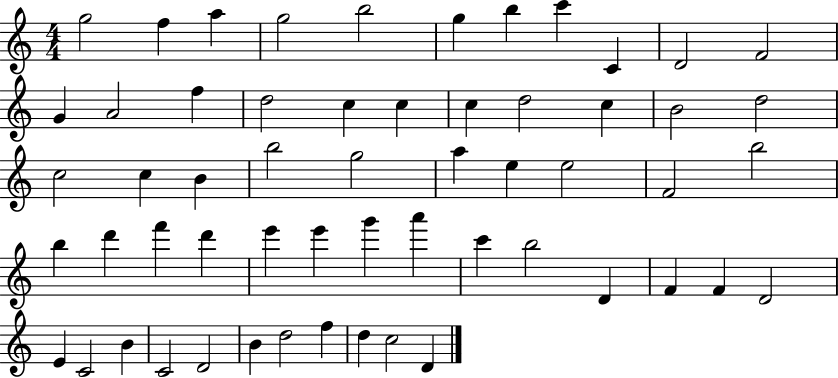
{
  \clef treble
  \numericTimeSignature
  \time 4/4
  \key c \major
  g''2 f''4 a''4 | g''2 b''2 | g''4 b''4 c'''4 c'4 | d'2 f'2 | \break g'4 a'2 f''4 | d''2 c''4 c''4 | c''4 d''2 c''4 | b'2 d''2 | \break c''2 c''4 b'4 | b''2 g''2 | a''4 e''4 e''2 | f'2 b''2 | \break b''4 d'''4 f'''4 d'''4 | e'''4 e'''4 g'''4 a'''4 | c'''4 b''2 d'4 | f'4 f'4 d'2 | \break e'4 c'2 b'4 | c'2 d'2 | b'4 d''2 f''4 | d''4 c''2 d'4 | \break \bar "|."
}